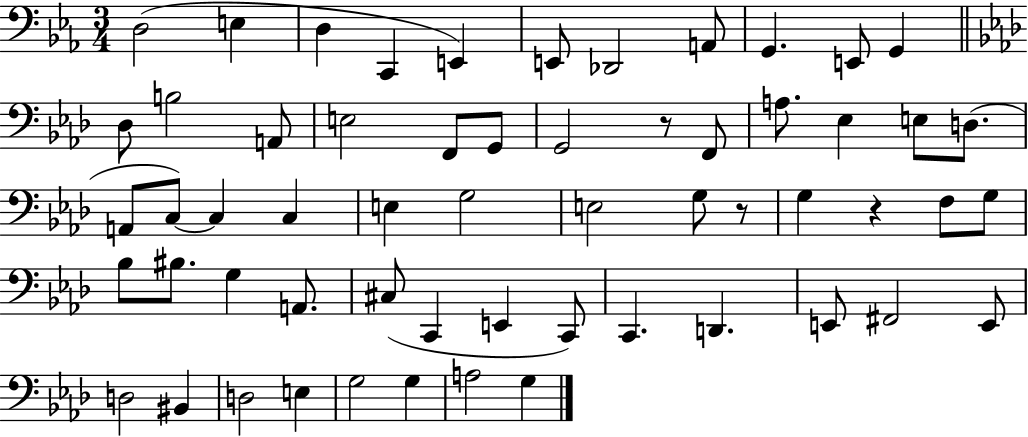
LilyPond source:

{
  \clef bass
  \numericTimeSignature
  \time 3/4
  \key ees \major
  d2( e4 | d4 c,4 e,4) | e,8 des,2 a,8 | g,4. e,8 g,4 | \break \bar "||" \break \key aes \major des8 b2 a,8 | e2 f,8 g,8 | g,2 r8 f,8 | a8. ees4 e8 d8.( | \break a,8 c8~) c4 c4 | e4 g2 | e2 g8 r8 | g4 r4 f8 g8 | \break bes8 bis8. g4 a,8. | cis8( c,4 e,4 c,8) | c,4. d,4. | e,8 fis,2 e,8 | \break d2 bis,4 | d2 e4 | g2 g4 | a2 g4 | \break \bar "|."
}